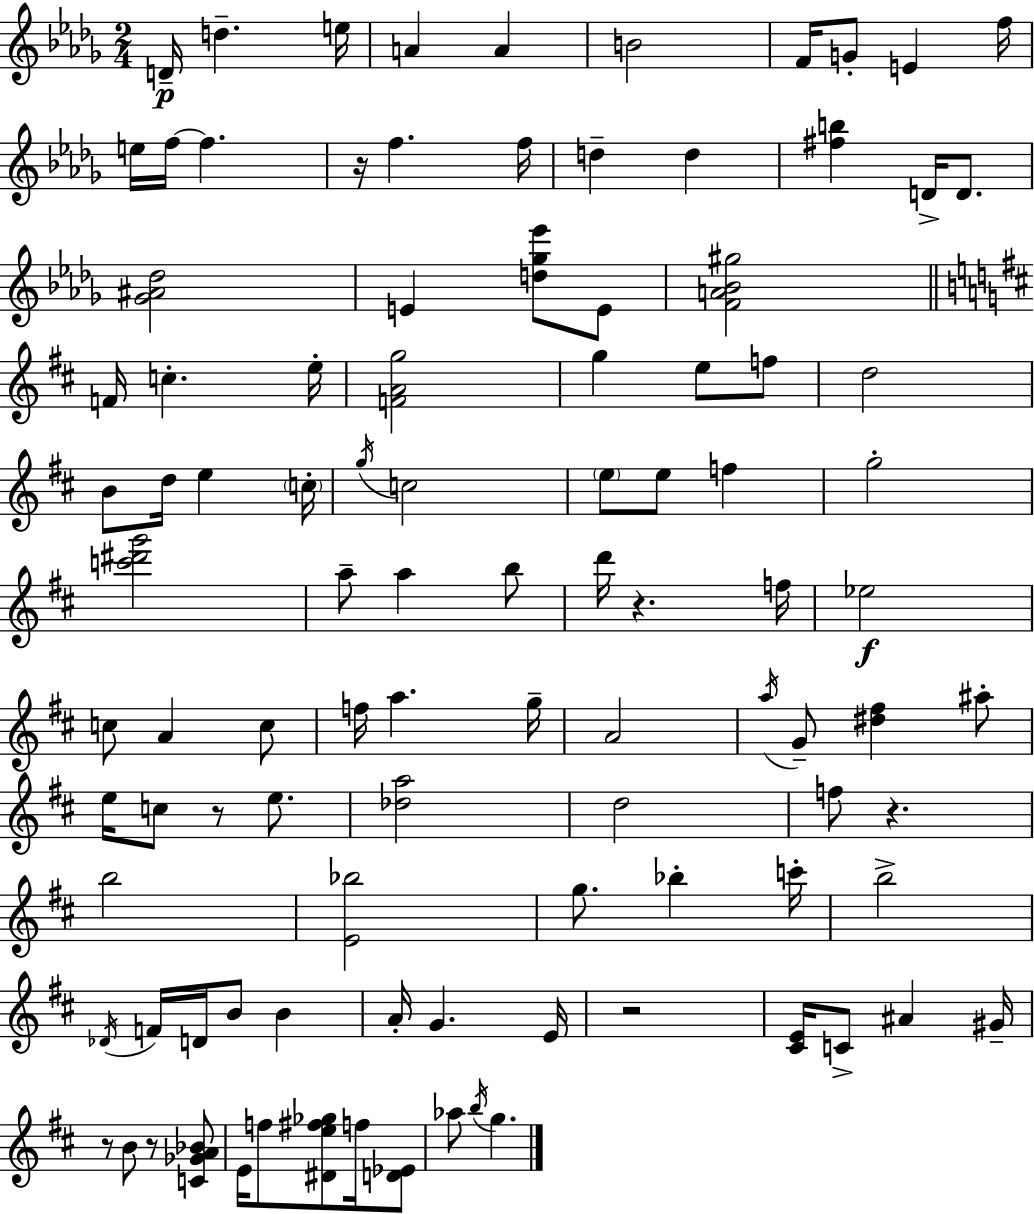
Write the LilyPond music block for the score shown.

{
  \clef treble
  \numericTimeSignature
  \time 2/4
  \key bes \minor
  d'16--\p d''4.-- e''16 | a'4 a'4 | b'2 | f'16 g'8-. e'4 f''16 | \break e''16 f''16~ f''4. | r16 f''4. f''16 | d''4-- d''4 | <fis'' b''>4 d'16-> d'8. | \break <ges' ais' des''>2 | e'4 <d'' ges'' ees'''>8 e'8 | <f' a' bes' gis''>2 | \bar "||" \break \key b \minor f'16 c''4.-. e''16-. | <f' a' g''>2 | g''4 e''8 f''8 | d''2 | \break b'8 d''16 e''4 \parenthesize c''16-. | \acciaccatura { g''16 } c''2 | \parenthesize e''8 e''8 f''4 | g''2-. | \break <c''' dis''' g'''>2 | a''8-- a''4 b''8 | d'''16 r4. f''16 | ees''2\f | \break c''8 a'4 c''8 | f''16 a''4. g''16-- | a'2 | \acciaccatura { a''16 } g'8-- <dis'' fis''>4 ais''8-. | \break e''16 c''8 r8 e''8. | <des'' a''>2 | d''2 | f''8 r4. | \break b''2 | <e' bes''>2 | g''8. bes''4-. c'''16-. | b''2-> | \break \acciaccatura { des'16 } f'16 d'16 b'8 b'4 | a'16-. g'4. e'16 | r2 | <cis' e'>16 c'8-> ais'4 gis'16-- | \break r8 b'8 r8 <c' ges' a' bes'>8 | e'16 f''8 <dis' e'' fis'' ges''>8 f''16 <d' ees'>8 | aes''8 \acciaccatura { b''16 } g''4. | \bar "|."
}